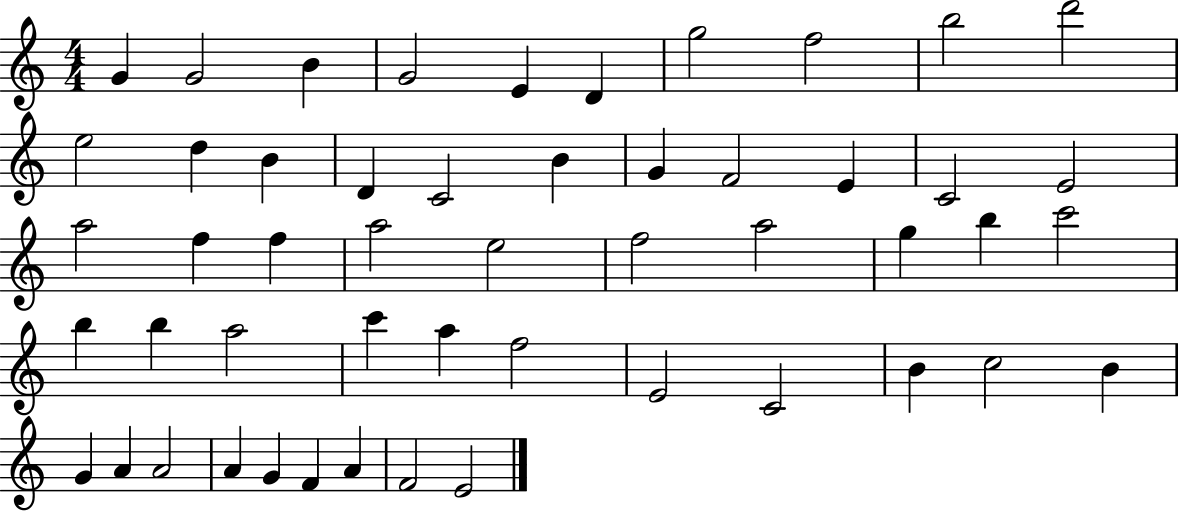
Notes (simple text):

G4/q G4/h B4/q G4/h E4/q D4/q G5/h F5/h B5/h D6/h E5/h D5/q B4/q D4/q C4/h B4/q G4/q F4/h E4/q C4/h E4/h A5/h F5/q F5/q A5/h E5/h F5/h A5/h G5/q B5/q C6/h B5/q B5/q A5/h C6/q A5/q F5/h E4/h C4/h B4/q C5/h B4/q G4/q A4/q A4/h A4/q G4/q F4/q A4/q F4/h E4/h